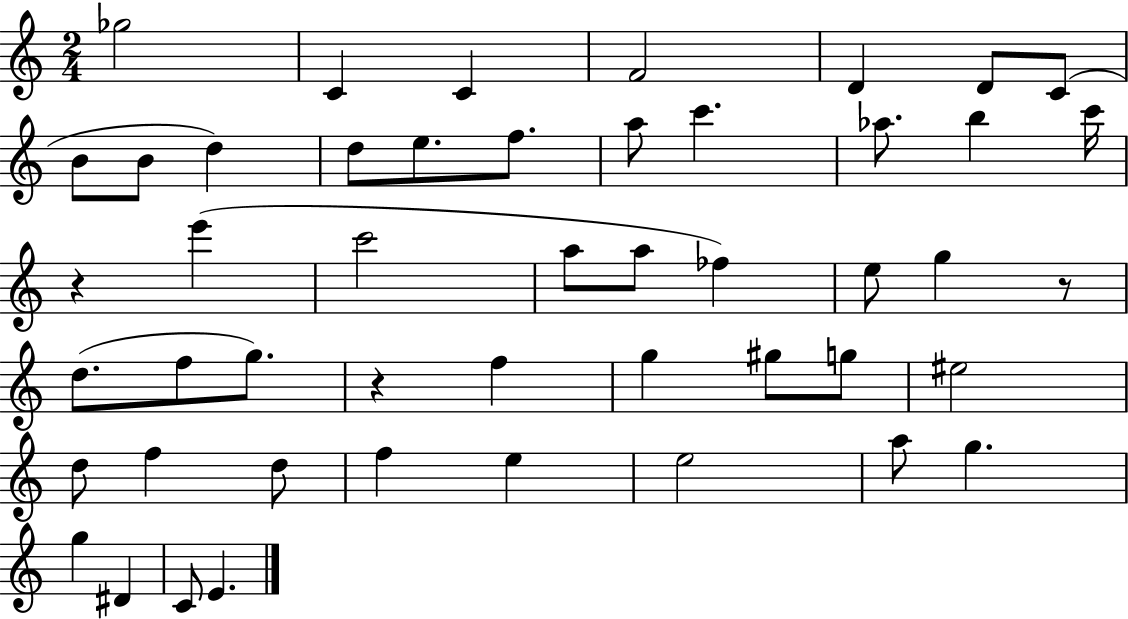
{
  \clef treble
  \numericTimeSignature
  \time 2/4
  \key c \major
  ges''2 | c'4 c'4 | f'2 | d'4 d'8 c'8( | \break b'8 b'8 d''4) | d''8 e''8. f''8. | a''8 c'''4. | aes''8. b''4 c'''16 | \break r4 e'''4( | c'''2 | a''8 a''8 fes''4) | e''8 g''4 r8 | \break d''8.( f''8 g''8.) | r4 f''4 | g''4 gis''8 g''8 | eis''2 | \break d''8 f''4 d''8 | f''4 e''4 | e''2 | a''8 g''4. | \break g''4 dis'4 | c'8 e'4. | \bar "|."
}